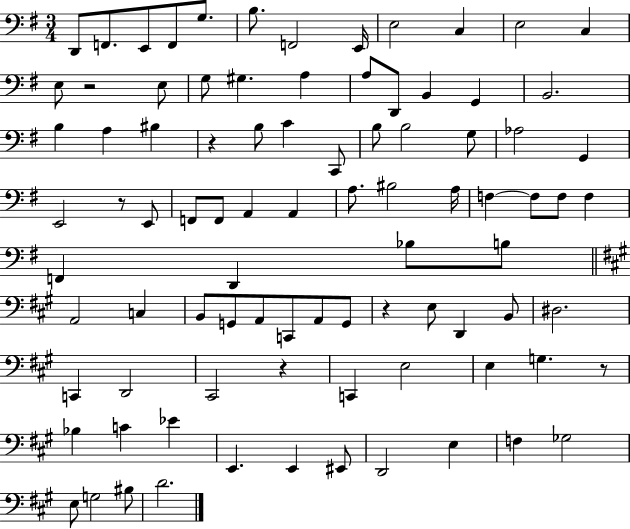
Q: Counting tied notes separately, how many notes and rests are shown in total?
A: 89